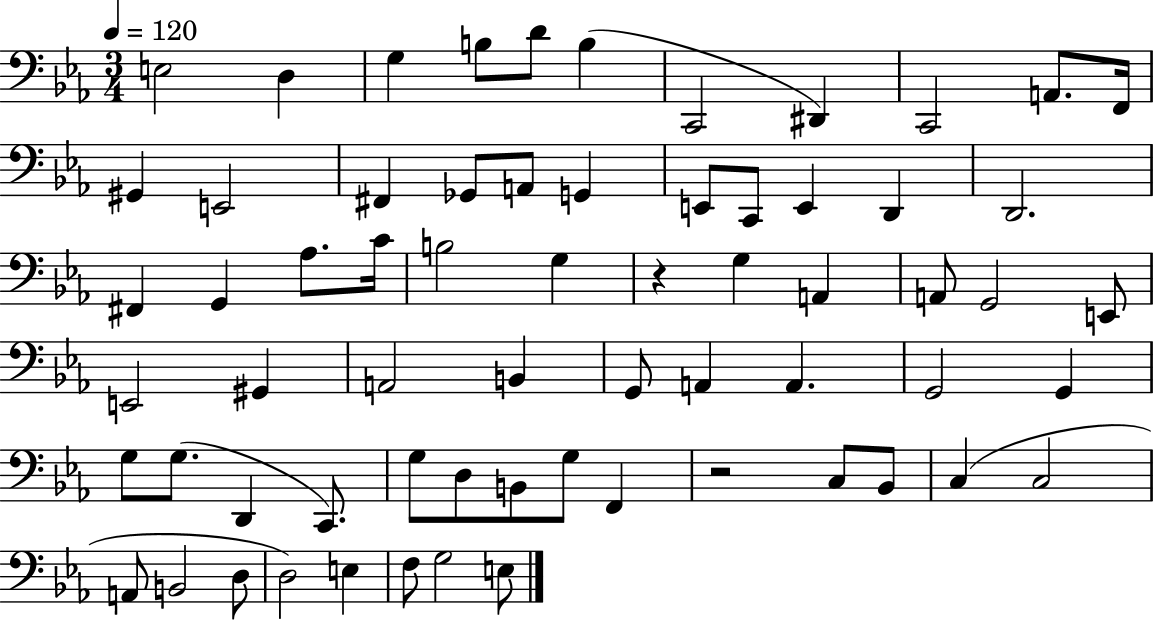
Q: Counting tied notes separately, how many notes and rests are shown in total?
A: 65